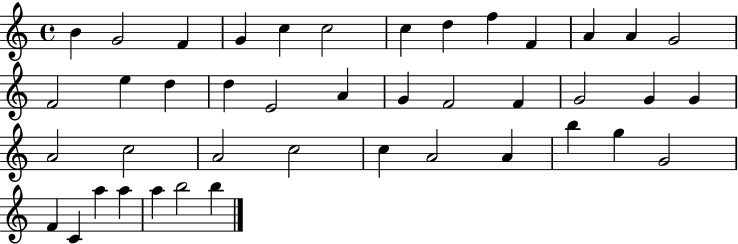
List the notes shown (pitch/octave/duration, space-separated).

B4/q G4/h F4/q G4/q C5/q C5/h C5/q D5/q F5/q F4/q A4/q A4/q G4/h F4/h E5/q D5/q D5/q E4/h A4/q G4/q F4/h F4/q G4/h G4/q G4/q A4/h C5/h A4/h C5/h C5/q A4/h A4/q B5/q G5/q G4/h F4/q C4/q A5/q A5/q A5/q B5/h B5/q